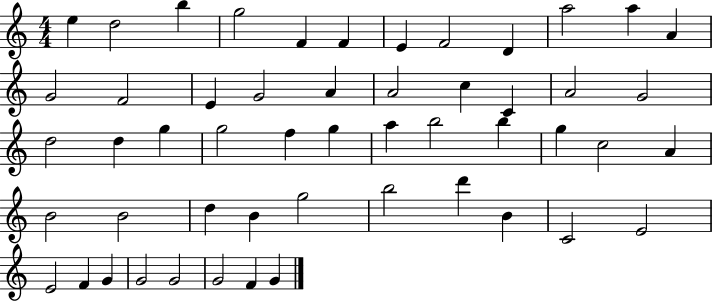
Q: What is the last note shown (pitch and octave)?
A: G4